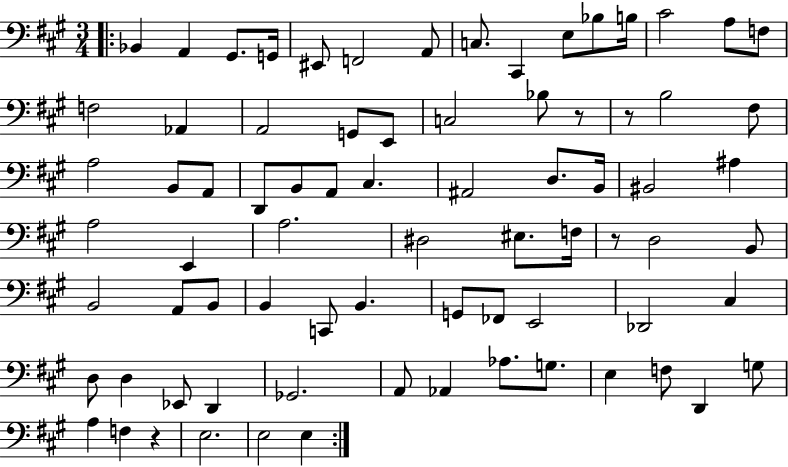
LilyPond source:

{
  \clef bass
  \numericTimeSignature
  \time 3/4
  \key a \major
  \repeat volta 2 { \bar ".|:" bes,4 a,4 gis,8. g,16 | eis,8 f,2 a,8 | c8. cis,4 e8 bes8 b16 | cis'2 a8 f8 | \break f2 aes,4 | a,2 g,8 e,8 | c2 bes8 r8 | r8 b2 fis8 | \break a2 b,8 a,8 | d,8 b,8 a,8 cis4. | ais,2 d8. b,16 | bis,2 ais4 | \break a2 e,4 | a2. | dis2 eis8. f16 | r8 d2 b,8 | \break b,2 a,8 b,8 | b,4 c,8 b,4. | g,8 fes,8 e,2 | des,2 cis4 | \break d8 d4 ees,8 d,4 | ges,2. | a,8 aes,4 aes8. g8. | e4 f8 d,4 g8 | \break a4 f4 r4 | e2. | e2 e4 | }
}